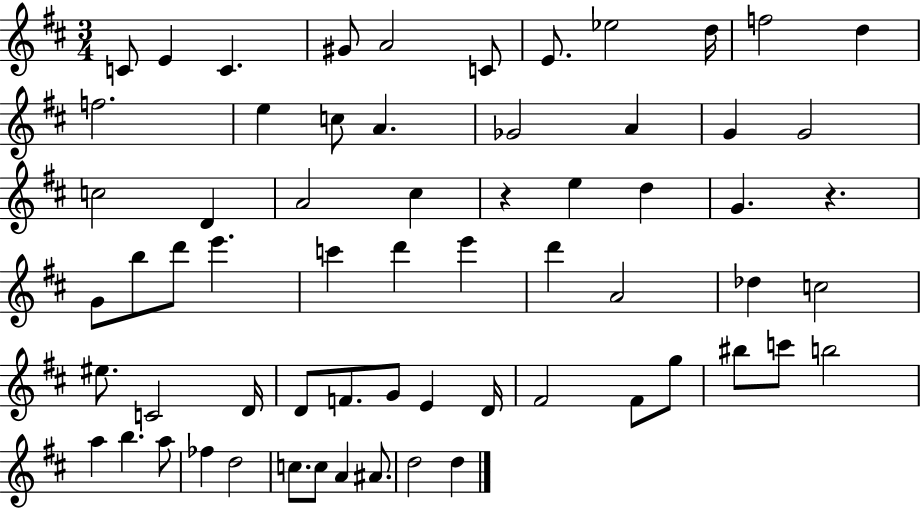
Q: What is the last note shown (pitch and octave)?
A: D5